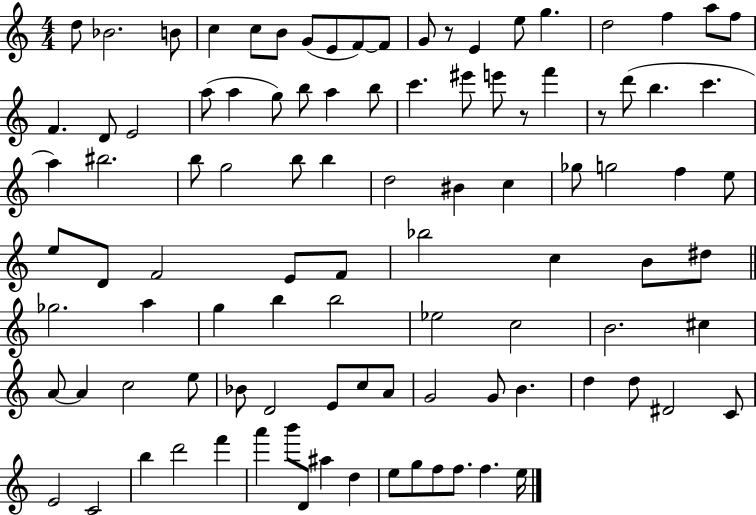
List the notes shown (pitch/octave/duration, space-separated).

D5/e Bb4/h. B4/e C5/q C5/e B4/e G4/e E4/e F4/e F4/e G4/e R/e E4/q E5/e G5/q. D5/h F5/q A5/e F5/e F4/q. D4/e E4/h A5/e A5/q G5/e B5/e A5/q B5/e C6/q. E#6/e E6/e R/e F6/q R/e D6/e B5/q. C6/q. A5/q B#5/h. B5/e G5/h B5/e B5/q D5/h B#4/q C5/q Gb5/e G5/h F5/q E5/e E5/e D4/e F4/h E4/e F4/e Bb5/h C5/q B4/e D#5/e Gb5/h. A5/q G5/q B5/q B5/h Eb5/h C5/h B4/h. C#5/q A4/e A4/q C5/h E5/e Bb4/e D4/h E4/e C5/e A4/e G4/h G4/e B4/q. D5/q D5/e D#4/h C4/e E4/h C4/h B5/q D6/h F6/q A6/q B6/e D4/e A#5/q D5/q E5/e G5/e F5/e F5/e. F5/q. E5/s